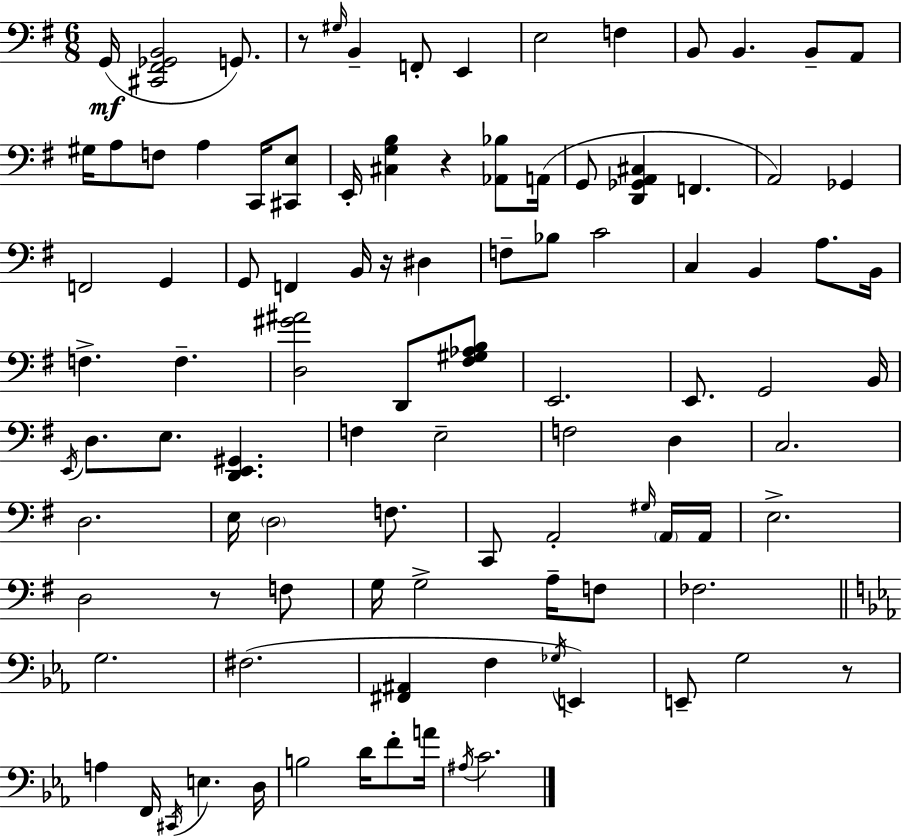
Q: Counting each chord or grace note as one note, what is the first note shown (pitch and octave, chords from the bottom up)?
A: G2